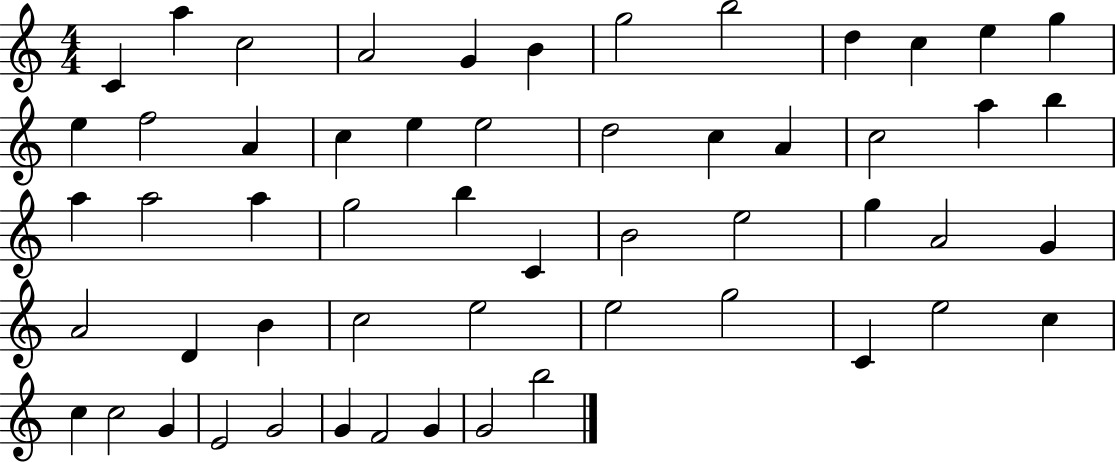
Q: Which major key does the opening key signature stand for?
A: C major